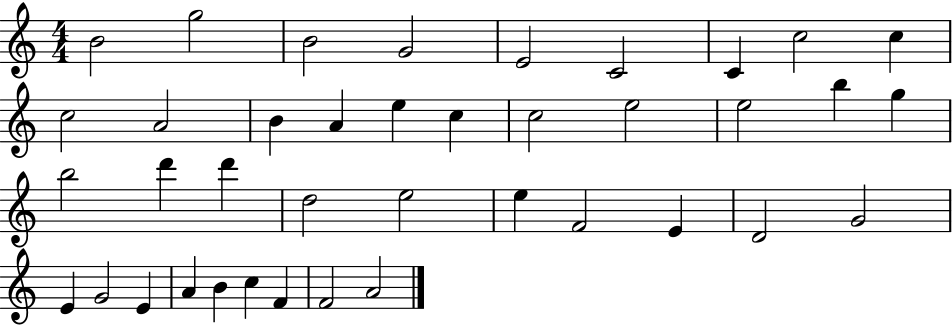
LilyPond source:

{
  \clef treble
  \numericTimeSignature
  \time 4/4
  \key c \major
  b'2 g''2 | b'2 g'2 | e'2 c'2 | c'4 c''2 c''4 | \break c''2 a'2 | b'4 a'4 e''4 c''4 | c''2 e''2 | e''2 b''4 g''4 | \break b''2 d'''4 d'''4 | d''2 e''2 | e''4 f'2 e'4 | d'2 g'2 | \break e'4 g'2 e'4 | a'4 b'4 c''4 f'4 | f'2 a'2 | \bar "|."
}